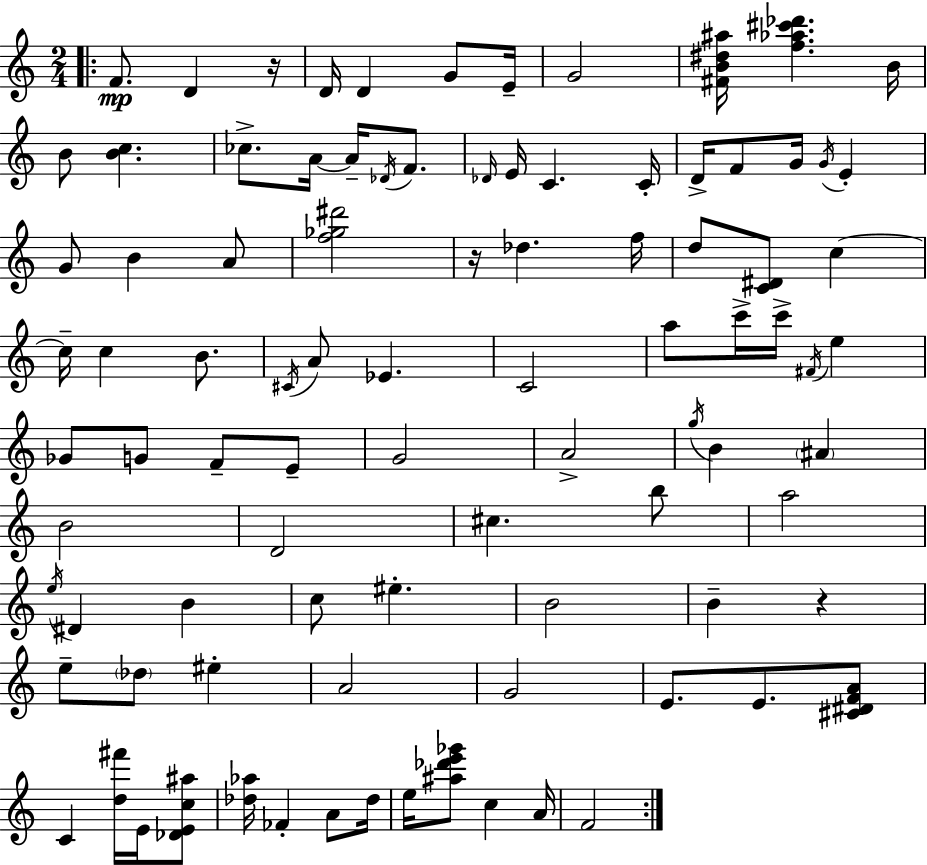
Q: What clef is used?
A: treble